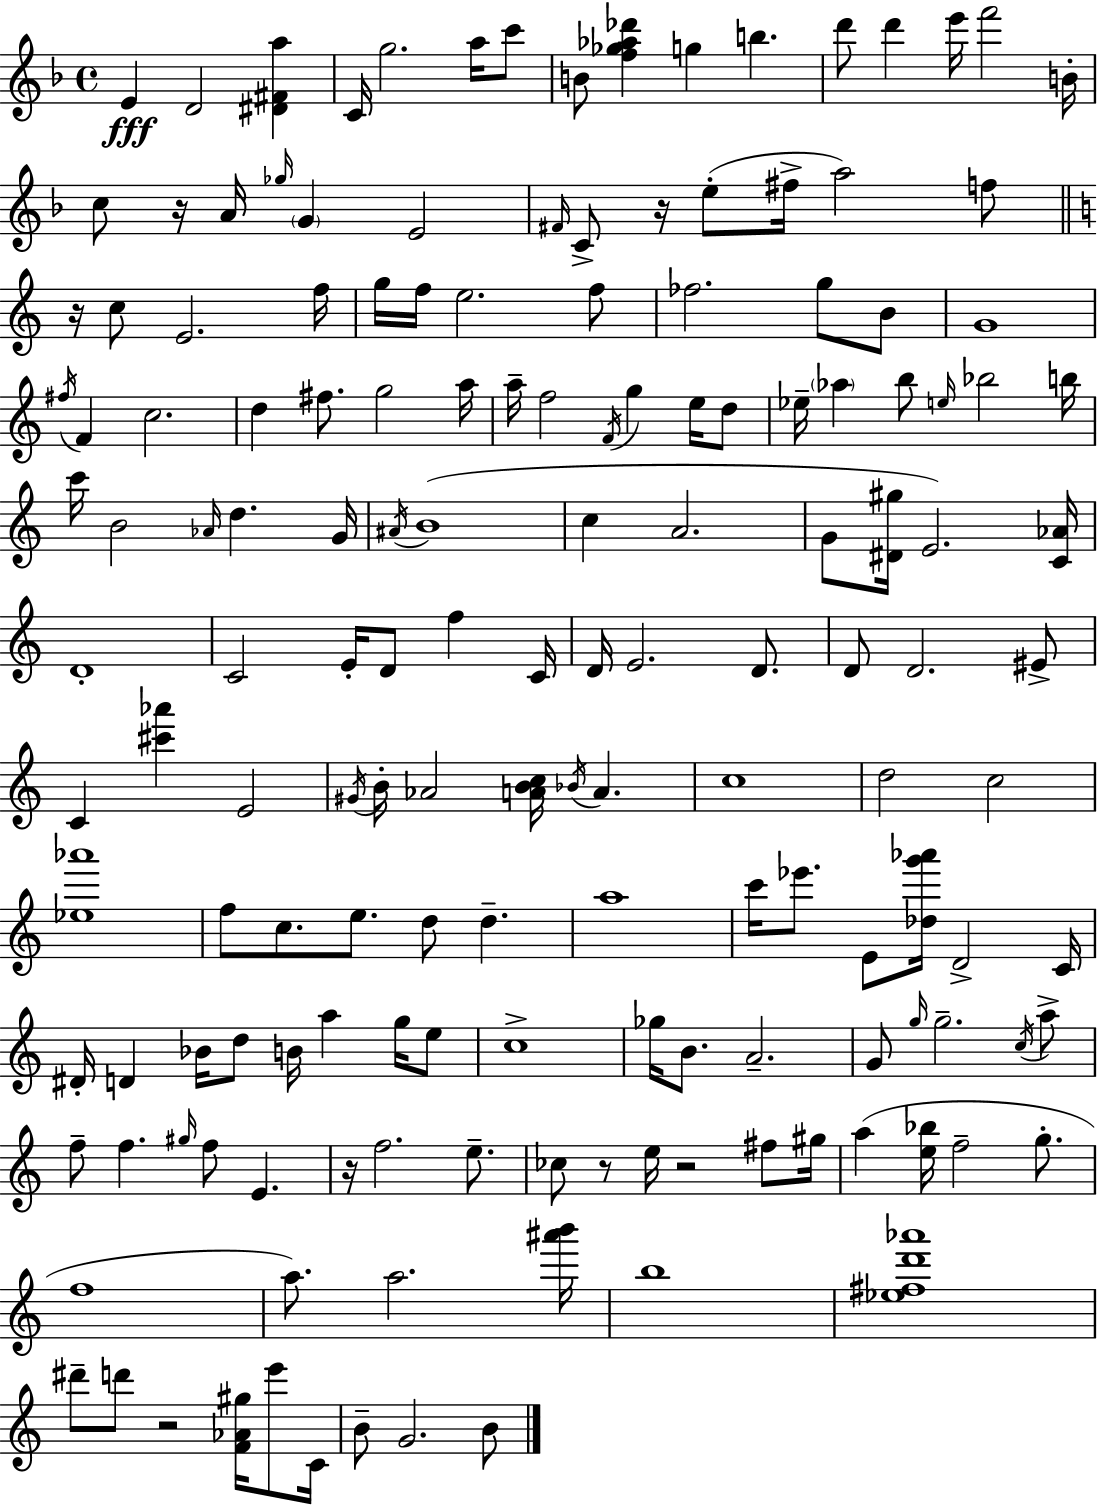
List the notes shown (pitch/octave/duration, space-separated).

E4/q D4/h [D#4,F#4,A5]/q C4/s G5/h. A5/s C6/e B4/e [F5,Gb5,Ab5,Db6]/q G5/q B5/q. D6/e D6/q E6/s F6/h B4/s C5/e R/s A4/s {Gb5/s} G4/q E4/h {F#4/s} C4/e R/s E5/e F#5/s A5/h F5/e R/s C5/e E4/h. F5/s G5/s F5/s E5/h. F5/e Fb5/h. G5/e B4/e G4/w {F#5/s} F4/q C5/h. D5/q F#5/e. G5/h A5/s A5/s F5/h {F4/s} G5/q E5/s D5/e Eb5/s Ab5/q B5/e {E5/s} Bb5/h B5/s C6/s B4/h {Ab4/s} D5/q. G4/s {A#4/s} B4/w C5/q A4/h. G4/e [D#4,G#5]/s E4/h. [C4,Ab4]/s D4/w C4/h E4/s D4/e F5/q C4/s D4/s E4/h. D4/e. D4/e D4/h. E#4/e C4/q [C#6,Ab6]/q E4/h {G#4/s} B4/s Ab4/h [A4,B4,C5]/s {Bb4/s} A4/q. C5/w D5/h C5/h [Eb5,Ab6]/w F5/e C5/e. E5/e. D5/e D5/q. A5/w C6/s Eb6/e. E4/e [Db5,G6,Ab6]/s D4/h C4/s D#4/s D4/q Bb4/s D5/e B4/s A5/q G5/s E5/e C5/w Gb5/s B4/e. A4/h. G4/e {G5/s} G5/h. {C5/s} A5/e F5/e F5/q. {G#5/s} F5/e E4/q. R/s F5/h. E5/e. Cb5/e R/e E5/s R/h F#5/e G#5/s A5/q [E5,Bb5]/s F5/h G5/e. F5/w A5/e. A5/h. [A#6,B6]/s B5/w [Eb5,F#5,D6,Ab6]/w D#6/e D6/e R/h [F4,Ab4,G#5]/s E6/e C4/s B4/e G4/h. B4/e